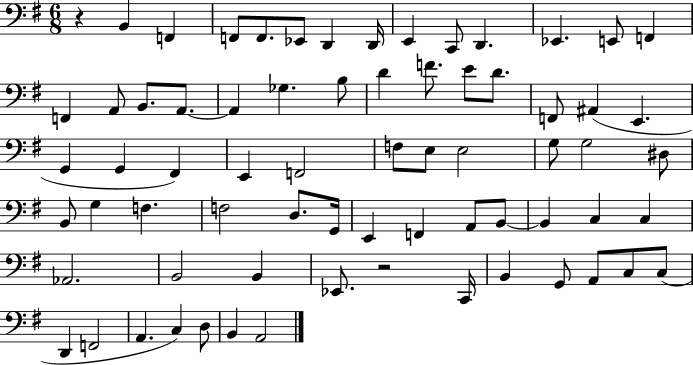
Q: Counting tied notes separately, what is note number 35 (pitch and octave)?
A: E3